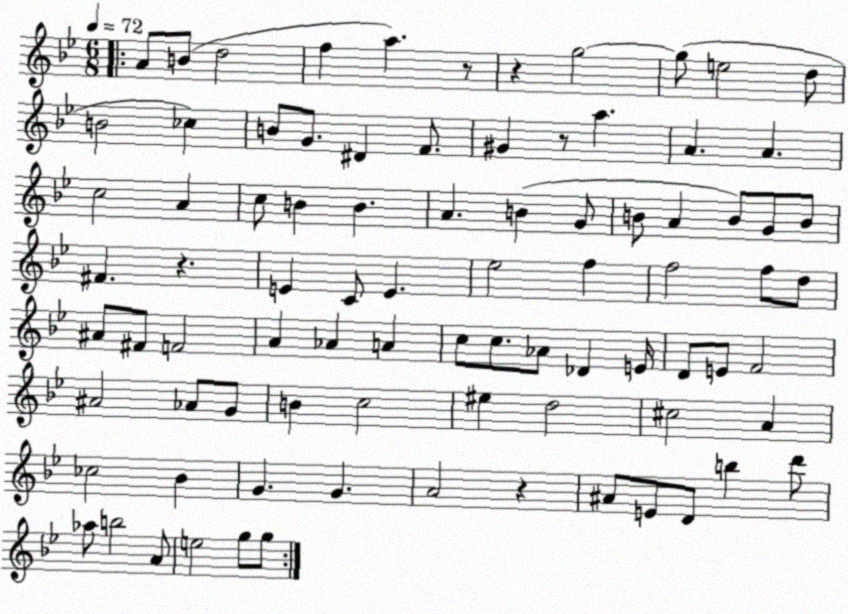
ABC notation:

X:1
T:
M:6/8
L:1/8
Q:1/4=72
K:Bb
|: A (=B d4 | f2 a3) z | z2 g4- | (g =e4 d |
=B4 _c2) | =B G3/2 ^D2 F3/2 | ^G2 z a3 | A3 A3 |
c4 A2 | c =B2 =B3 | A3 (=B2 G | =B A2 =B) G =B |
^F3 z3 | =E2 C =E3 | e4 f2 | f4 f d |
^A ^F =F4 | A2 _A2 =A2 | c c3/2 _A _D2 =E/2 | D =E F4 |
^A4 _A G | =B2 c4 | ^e2 d4 | ^c4 A2 |
_c4 B2 | G3 G3 | A4 z2 | ^A =E D =b2 d' |
_a =b4 =A | =e4 g g :|